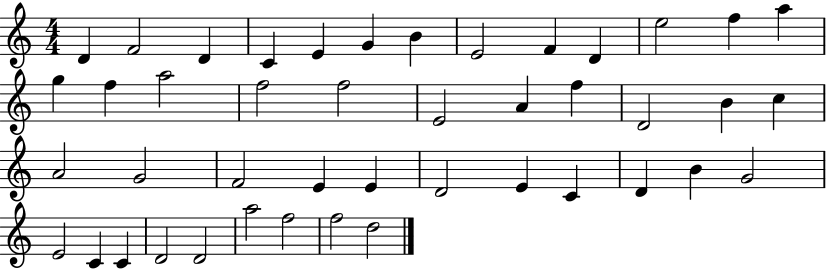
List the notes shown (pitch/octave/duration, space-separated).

D4/q F4/h D4/q C4/q E4/q G4/q B4/q E4/h F4/q D4/q E5/h F5/q A5/q G5/q F5/q A5/h F5/h F5/h E4/h A4/q F5/q D4/h B4/q C5/q A4/h G4/h F4/h E4/q E4/q D4/h E4/q C4/q D4/q B4/q G4/h E4/h C4/q C4/q D4/h D4/h A5/h F5/h F5/h D5/h